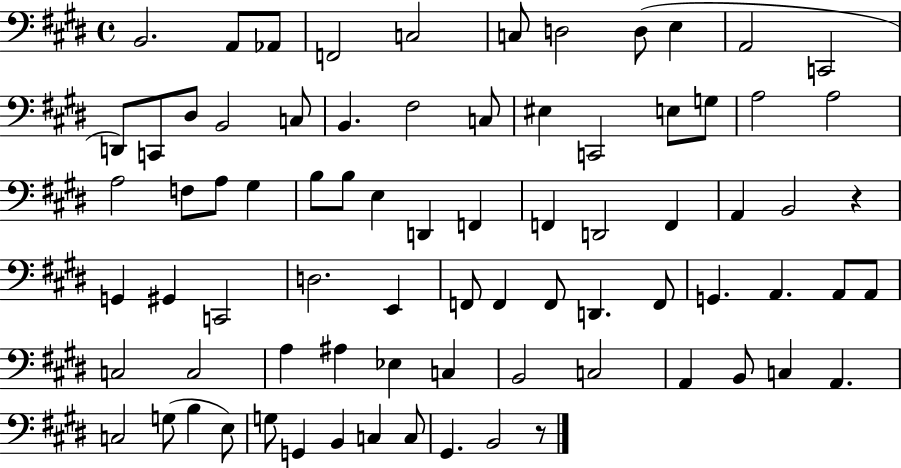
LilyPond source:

{
  \clef bass
  \time 4/4
  \defaultTimeSignature
  \key e \major
  b,2. a,8 aes,8 | f,2 c2 | c8 d2 d8( e4 | a,2 c,2 | \break d,8) c,8 dis8 b,2 c8 | b,4. fis2 c8 | eis4 c,2 e8 g8 | a2 a2 | \break a2 f8 a8 gis4 | b8 b8 e4 d,4 f,4 | f,4 d,2 f,4 | a,4 b,2 r4 | \break g,4 gis,4 c,2 | d2. e,4 | f,8 f,4 f,8 d,4. f,8 | g,4. a,4. a,8 a,8 | \break c2 c2 | a4 ais4 ees4 c4 | b,2 c2 | a,4 b,8 c4 a,4. | \break c2 g8( b4 e8) | g8 g,4 b,4 c4 c8 | gis,4. b,2 r8 | \bar "|."
}